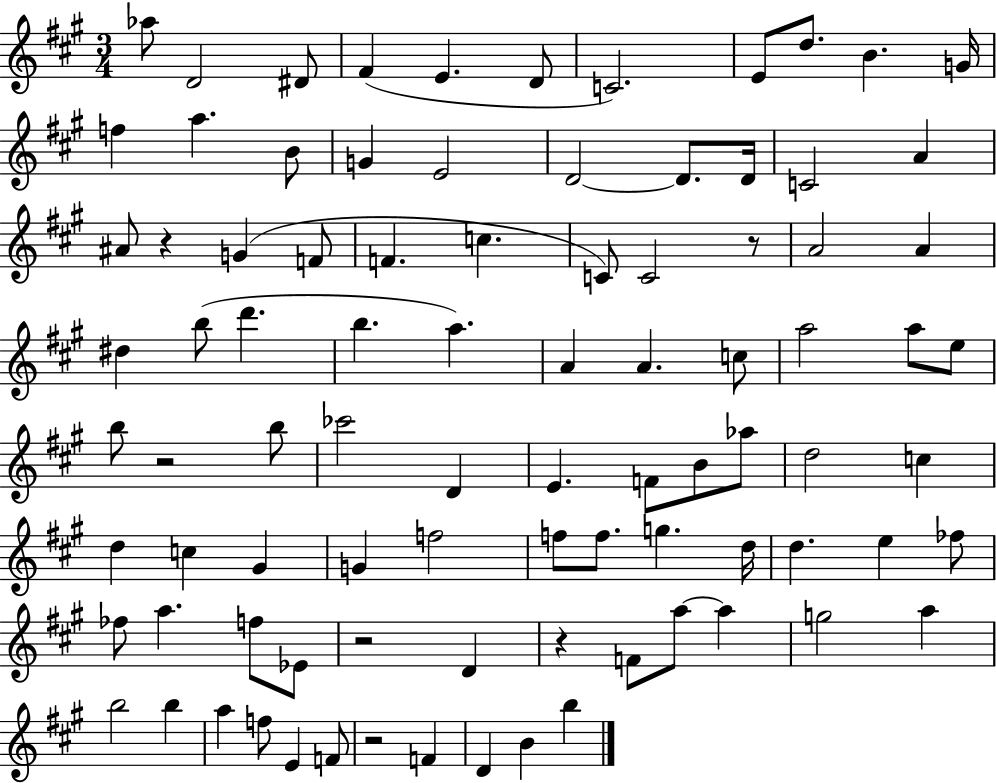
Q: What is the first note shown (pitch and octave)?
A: Ab5